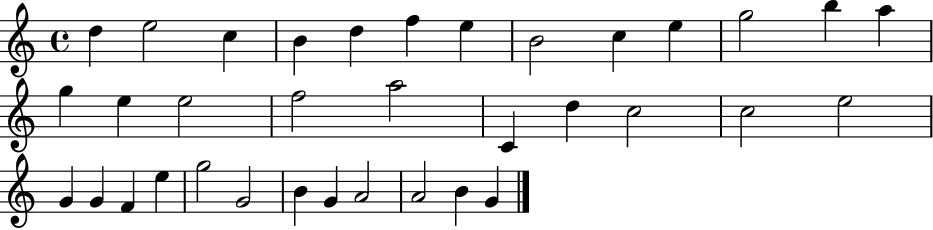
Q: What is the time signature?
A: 4/4